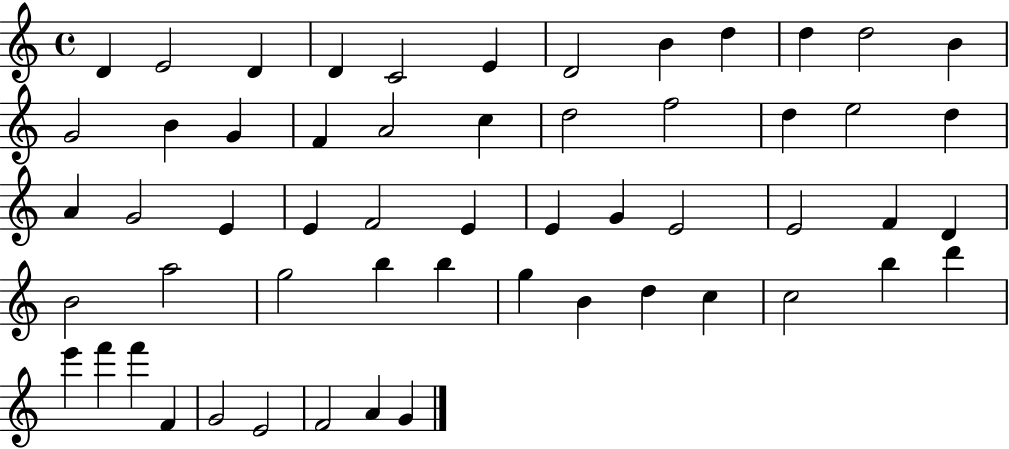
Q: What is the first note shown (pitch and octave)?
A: D4